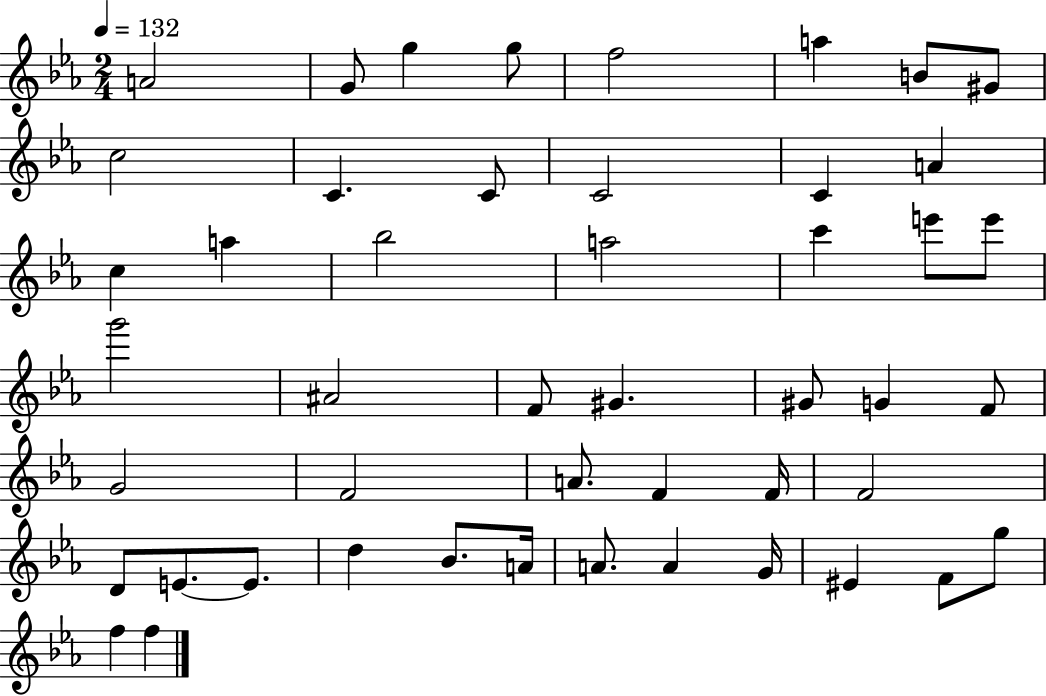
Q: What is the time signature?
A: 2/4